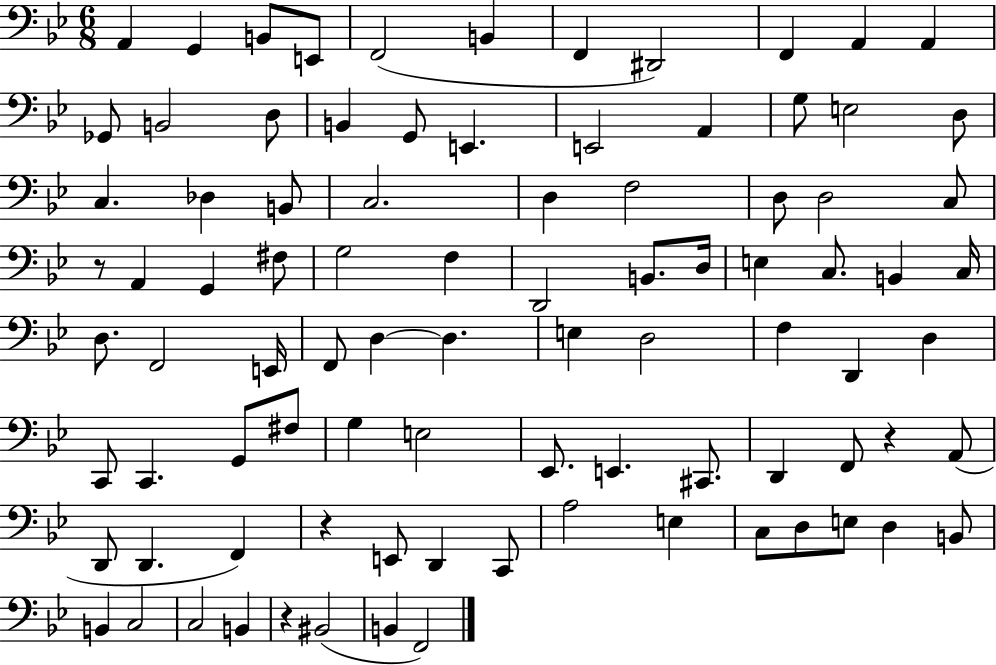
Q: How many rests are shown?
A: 4